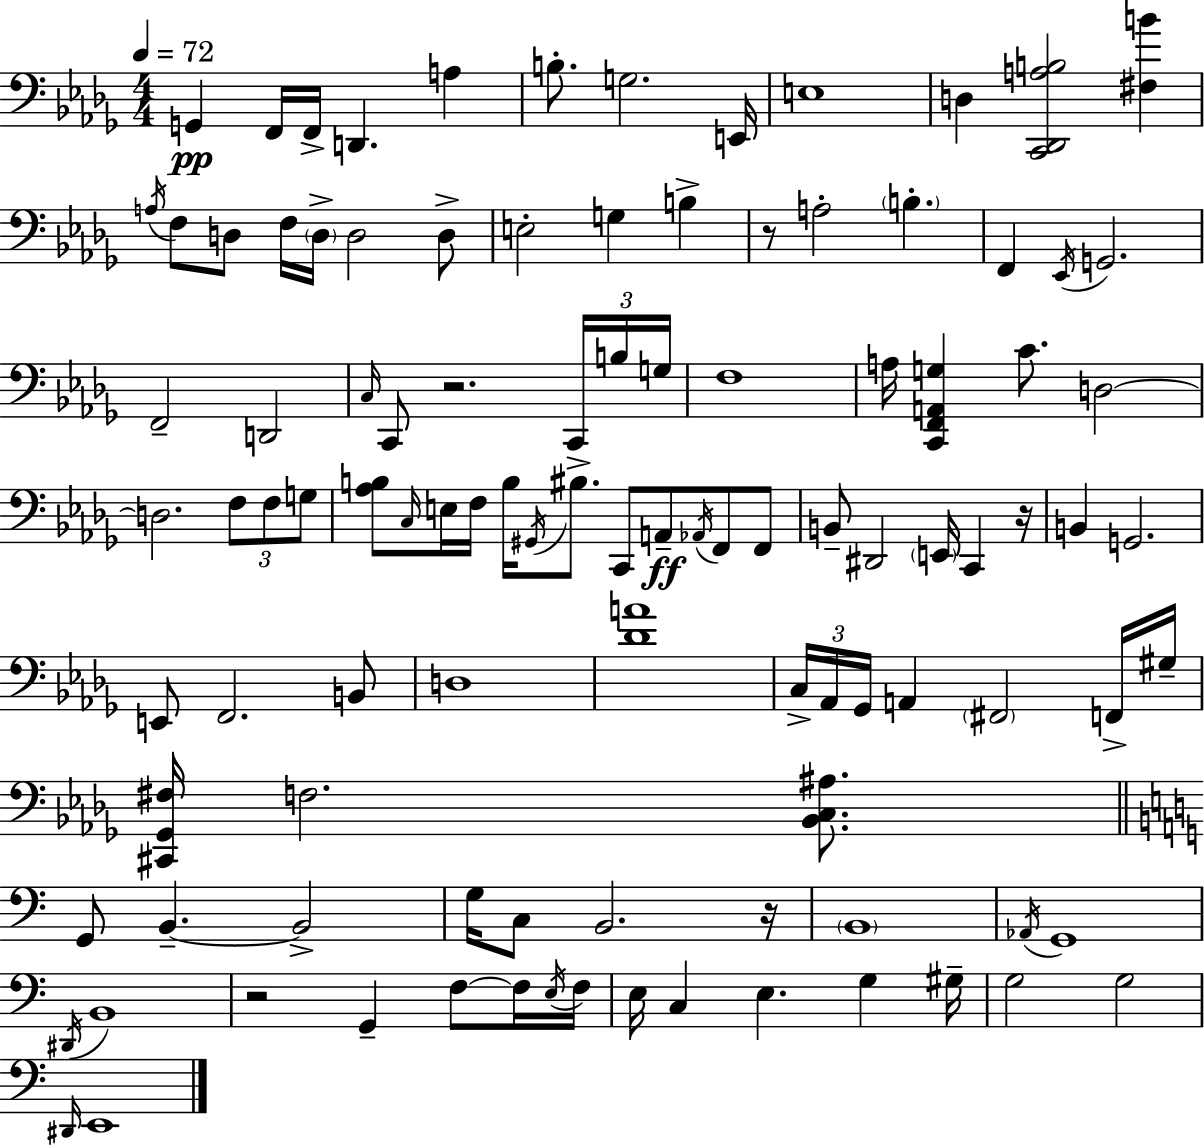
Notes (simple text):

G2/q F2/s F2/s D2/q. A3/q B3/e. G3/h. E2/s E3/w D3/q [C2,Db2,A3,B3]/h [F#3,B4]/q {A3/s} F3/e D3/e F3/s D3/s D3/h D3/e E3/h G3/q B3/q R/e A3/h B3/q. F2/q {Eb2/s} G2/h. F2/h D2/h {C3/s} C2/e R/h. 3(C2/s B3/s G3/s) F3/w A3/s [C2,F2,A2,G3]/q C4/e. D3/h D3/h. 3(F3/e F3/e G3/e) [Ab3,B3]/e {C3/s} E3/s F3/s B3/s {G#2/s} B#3/e. C2/e A2/e {Ab2/s} F2/e F2/e B2/e D#2/h E2/s C2/q R/s B2/q G2/h. E2/e F2/h. B2/e D3/w [Db4,A4]/w 3(C3/s Ab2/s Gb2/s) A2/q F#2/h F2/s G#3/s [C#2,Gb2,F#3]/s F3/h. [Bb2,C3,A#3]/e. G2/e B2/q. B2/h G3/s C3/e B2/h. R/s B2/w {Ab2/s} G2/w {D#2/s} B2/w R/h G2/q F3/e F3/s {E3/s} F3/s E3/s C3/q E3/q. G3/q G#3/s G3/h G3/h {D#2/s} E2/w